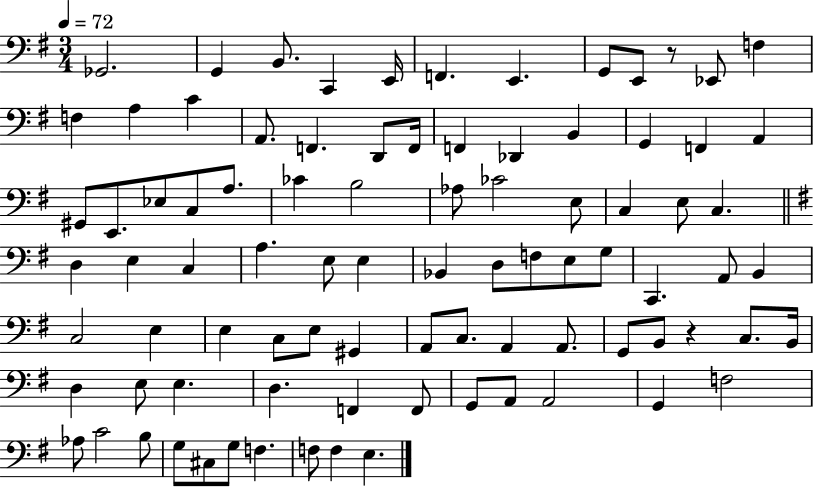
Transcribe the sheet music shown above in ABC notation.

X:1
T:
M:3/4
L:1/8
Q:1/4=72
K:G clef=bass
_G,,6 | G,,2 B,,3/2 C,,2 E,,/2 | =F,,3 E,,3 | G,, E,, z _E,, =F,2 |
=F,2 A,2 C2 | A,,3/2 =F,,3 D,, =F,,/2 | =F,,2 _D,,2 B,,2 | G,,2 =F,,2 A,,2 |
^G,, E,,3/2 _E, C, A,3/2 | _C2 B,4 | _A, _C4 E, | C,2 E, C,3 ||
K:Em clef=bass
D,2 E,2 C,2 | A,3 E, E,2 | _B,,2 D, =F, E, G, | C,,3 A,, B,,2 |
C,4 E,2 | E,2 C, E, ^G,,2 | A,, C,3/2 A,,2 A,,3/2 | G,, B,, z2 C,3/2 B,,/2 |
D,2 E, E,3 | D,3 =F,,2 =F,, | G,, A,, A,,4 | G,,2 =F,4 |
_A, C4 B, | G, ^C, G, =F,3 | =F, =F,2 E,3 |]